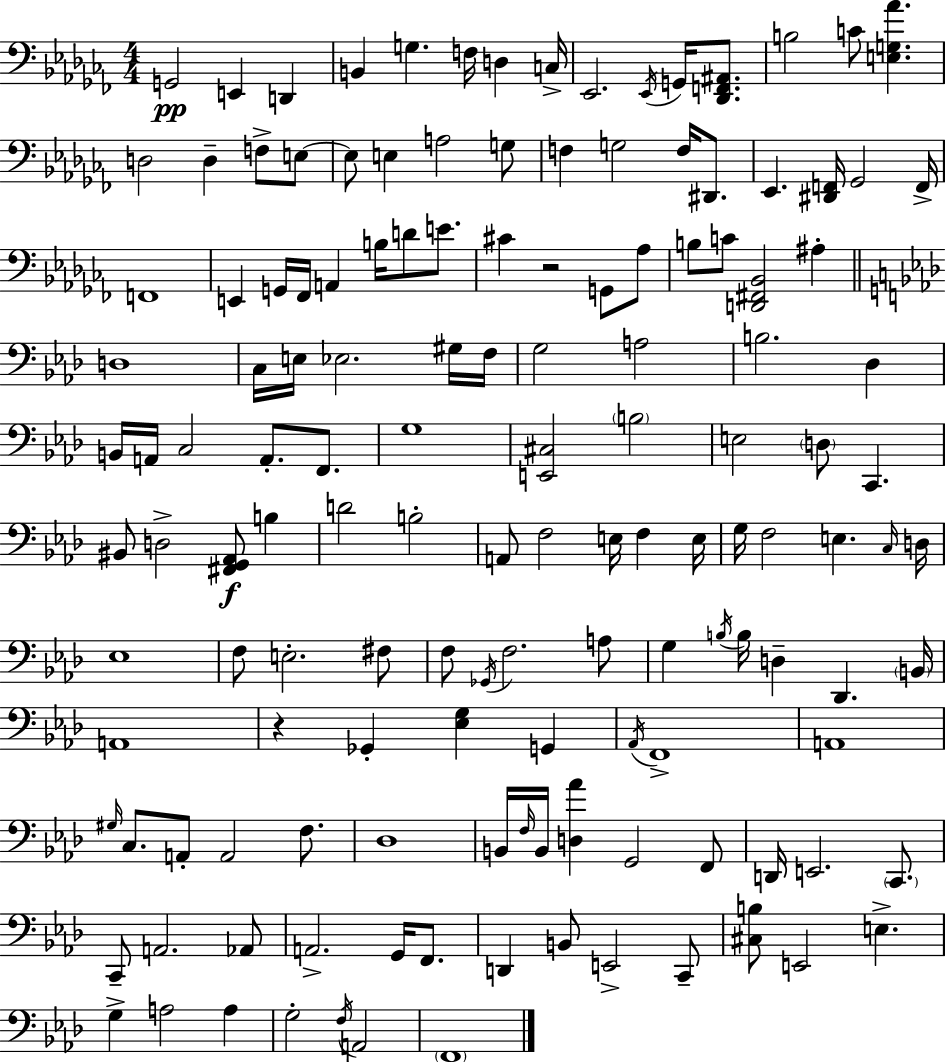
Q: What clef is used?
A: bass